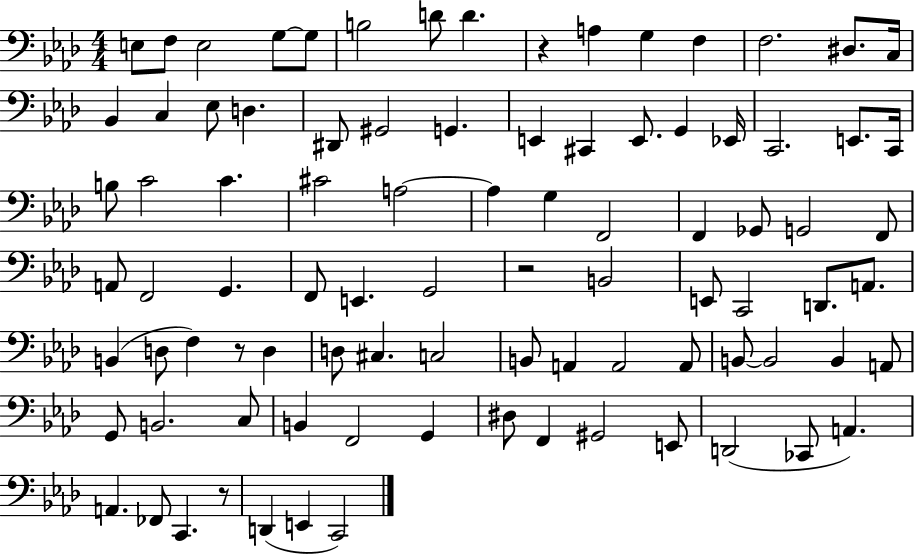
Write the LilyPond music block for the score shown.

{
  \clef bass
  \numericTimeSignature
  \time 4/4
  \key aes \major
  e8 f8 e2 g8~ g8 | b2 d'8 d'4. | r4 a4 g4 f4 | f2. dis8. c16 | \break bes,4 c4 ees8 d4. | dis,8 gis,2 g,4. | e,4 cis,4 e,8. g,4 ees,16 | c,2. e,8. c,16 | \break b8 c'2 c'4. | cis'2 a2~ | a4 g4 f,2 | f,4 ges,8 g,2 f,8 | \break a,8 f,2 g,4. | f,8 e,4. g,2 | r2 b,2 | e,8 c,2 d,8. a,8. | \break b,4( d8 f4) r8 d4 | d8 cis4. c2 | b,8 a,4 a,2 a,8 | b,8~ b,2 b,4 a,8 | \break g,8 b,2. c8 | b,4 f,2 g,4 | dis8 f,4 gis,2 e,8 | d,2( ces,8 a,4.) | \break a,4. fes,8 c,4. r8 | d,4( e,4 c,2) | \bar "|."
}